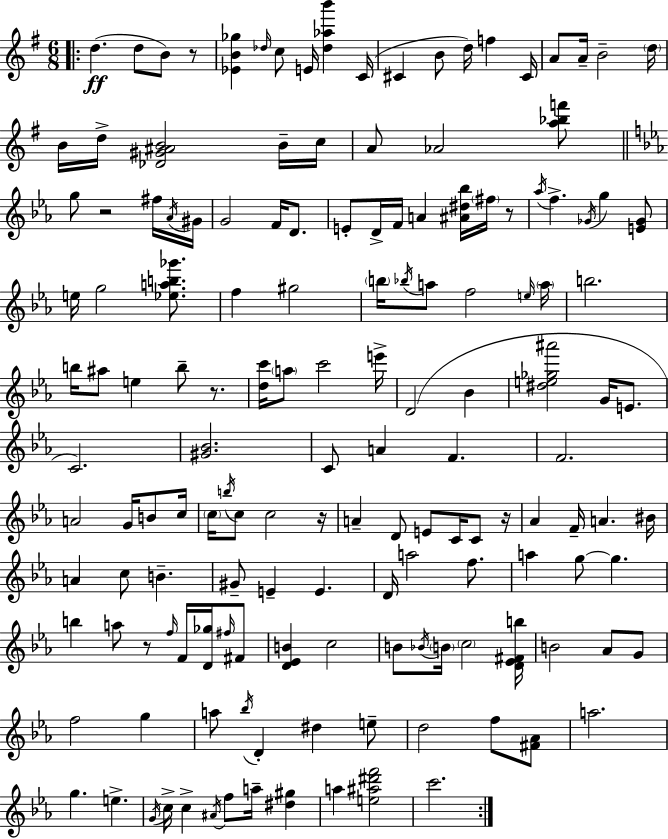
X:1
T:
M:6/8
L:1/8
K:G
|: (!ff!d3 d B) z | [_EB_g]2 {_d/2} c =E/2 [_d_ab']2 (C/2 | ^C2 B d/2) =f2 ^C/2 | A !tenuto!A/2 !tenuto!B4 d/2 |
B/2 !accent!d/2 [_D^G^AB]4 !tenuto!B/2 c/2 | A _A4 [=a_b=f'] ||
K:Eb
g z4 ^f/2 {/A/2} ^G/2 | G4 F/2 D3/2 | .=E !accent!D/2 F/2 =A2 [^A^db]/2 ^f/2 z | {/a/2} !accent!f3 {/_G/2} =g2 [=E_G] |
=e/2 g4 [_e=a=b_g']3/2 | f2 ^g4 | =b/2 {/_b/2} =a f4 {=e/2} =a/2 | =b6 |
=b/2 ^a =e2 !tenuto!=b z3/2 | [dc']/2 =a c'4 !accent!=e'/2 | (D4 B2 | [^d=e_g^a']4 =G/2 =E3/2 |
C6) | [^GB]6 | C =A2 F3 | F6 |
=A4 G/2 =B c/2 | c/2 {/=b/2} c c4 z/2 | !tenuto!=A2 D =E C/2 C z/2 | A2 !tenuto!F/2 =A3 ^B/2 |
=A2 c !tenuto!=B3 | !tenuto!^G !tenuto!=E2 =E3 | D/2 =a4 f3/2 | =a2 g- g3 |
=b2 =a z {f/2} F/2 [D_g]/2 {^f/2} ^F | [DE=B]2 c4 | =B {/_B/2} =B/2 c4 [DE^F=b]/2 | =B4 A G |
f4 g2 | =a {/b/2} .D2 ^d2 !tenuto!=e | d4 f [^FA] | =a6 |
g3 !accent!=e3 | {/G/2} !accent!c/2 !accent!c2 {/^A/2} f !tenuto!=a/2 [^d^g]2 | =a2 [=e^a^d'f']4 | c'6 :|